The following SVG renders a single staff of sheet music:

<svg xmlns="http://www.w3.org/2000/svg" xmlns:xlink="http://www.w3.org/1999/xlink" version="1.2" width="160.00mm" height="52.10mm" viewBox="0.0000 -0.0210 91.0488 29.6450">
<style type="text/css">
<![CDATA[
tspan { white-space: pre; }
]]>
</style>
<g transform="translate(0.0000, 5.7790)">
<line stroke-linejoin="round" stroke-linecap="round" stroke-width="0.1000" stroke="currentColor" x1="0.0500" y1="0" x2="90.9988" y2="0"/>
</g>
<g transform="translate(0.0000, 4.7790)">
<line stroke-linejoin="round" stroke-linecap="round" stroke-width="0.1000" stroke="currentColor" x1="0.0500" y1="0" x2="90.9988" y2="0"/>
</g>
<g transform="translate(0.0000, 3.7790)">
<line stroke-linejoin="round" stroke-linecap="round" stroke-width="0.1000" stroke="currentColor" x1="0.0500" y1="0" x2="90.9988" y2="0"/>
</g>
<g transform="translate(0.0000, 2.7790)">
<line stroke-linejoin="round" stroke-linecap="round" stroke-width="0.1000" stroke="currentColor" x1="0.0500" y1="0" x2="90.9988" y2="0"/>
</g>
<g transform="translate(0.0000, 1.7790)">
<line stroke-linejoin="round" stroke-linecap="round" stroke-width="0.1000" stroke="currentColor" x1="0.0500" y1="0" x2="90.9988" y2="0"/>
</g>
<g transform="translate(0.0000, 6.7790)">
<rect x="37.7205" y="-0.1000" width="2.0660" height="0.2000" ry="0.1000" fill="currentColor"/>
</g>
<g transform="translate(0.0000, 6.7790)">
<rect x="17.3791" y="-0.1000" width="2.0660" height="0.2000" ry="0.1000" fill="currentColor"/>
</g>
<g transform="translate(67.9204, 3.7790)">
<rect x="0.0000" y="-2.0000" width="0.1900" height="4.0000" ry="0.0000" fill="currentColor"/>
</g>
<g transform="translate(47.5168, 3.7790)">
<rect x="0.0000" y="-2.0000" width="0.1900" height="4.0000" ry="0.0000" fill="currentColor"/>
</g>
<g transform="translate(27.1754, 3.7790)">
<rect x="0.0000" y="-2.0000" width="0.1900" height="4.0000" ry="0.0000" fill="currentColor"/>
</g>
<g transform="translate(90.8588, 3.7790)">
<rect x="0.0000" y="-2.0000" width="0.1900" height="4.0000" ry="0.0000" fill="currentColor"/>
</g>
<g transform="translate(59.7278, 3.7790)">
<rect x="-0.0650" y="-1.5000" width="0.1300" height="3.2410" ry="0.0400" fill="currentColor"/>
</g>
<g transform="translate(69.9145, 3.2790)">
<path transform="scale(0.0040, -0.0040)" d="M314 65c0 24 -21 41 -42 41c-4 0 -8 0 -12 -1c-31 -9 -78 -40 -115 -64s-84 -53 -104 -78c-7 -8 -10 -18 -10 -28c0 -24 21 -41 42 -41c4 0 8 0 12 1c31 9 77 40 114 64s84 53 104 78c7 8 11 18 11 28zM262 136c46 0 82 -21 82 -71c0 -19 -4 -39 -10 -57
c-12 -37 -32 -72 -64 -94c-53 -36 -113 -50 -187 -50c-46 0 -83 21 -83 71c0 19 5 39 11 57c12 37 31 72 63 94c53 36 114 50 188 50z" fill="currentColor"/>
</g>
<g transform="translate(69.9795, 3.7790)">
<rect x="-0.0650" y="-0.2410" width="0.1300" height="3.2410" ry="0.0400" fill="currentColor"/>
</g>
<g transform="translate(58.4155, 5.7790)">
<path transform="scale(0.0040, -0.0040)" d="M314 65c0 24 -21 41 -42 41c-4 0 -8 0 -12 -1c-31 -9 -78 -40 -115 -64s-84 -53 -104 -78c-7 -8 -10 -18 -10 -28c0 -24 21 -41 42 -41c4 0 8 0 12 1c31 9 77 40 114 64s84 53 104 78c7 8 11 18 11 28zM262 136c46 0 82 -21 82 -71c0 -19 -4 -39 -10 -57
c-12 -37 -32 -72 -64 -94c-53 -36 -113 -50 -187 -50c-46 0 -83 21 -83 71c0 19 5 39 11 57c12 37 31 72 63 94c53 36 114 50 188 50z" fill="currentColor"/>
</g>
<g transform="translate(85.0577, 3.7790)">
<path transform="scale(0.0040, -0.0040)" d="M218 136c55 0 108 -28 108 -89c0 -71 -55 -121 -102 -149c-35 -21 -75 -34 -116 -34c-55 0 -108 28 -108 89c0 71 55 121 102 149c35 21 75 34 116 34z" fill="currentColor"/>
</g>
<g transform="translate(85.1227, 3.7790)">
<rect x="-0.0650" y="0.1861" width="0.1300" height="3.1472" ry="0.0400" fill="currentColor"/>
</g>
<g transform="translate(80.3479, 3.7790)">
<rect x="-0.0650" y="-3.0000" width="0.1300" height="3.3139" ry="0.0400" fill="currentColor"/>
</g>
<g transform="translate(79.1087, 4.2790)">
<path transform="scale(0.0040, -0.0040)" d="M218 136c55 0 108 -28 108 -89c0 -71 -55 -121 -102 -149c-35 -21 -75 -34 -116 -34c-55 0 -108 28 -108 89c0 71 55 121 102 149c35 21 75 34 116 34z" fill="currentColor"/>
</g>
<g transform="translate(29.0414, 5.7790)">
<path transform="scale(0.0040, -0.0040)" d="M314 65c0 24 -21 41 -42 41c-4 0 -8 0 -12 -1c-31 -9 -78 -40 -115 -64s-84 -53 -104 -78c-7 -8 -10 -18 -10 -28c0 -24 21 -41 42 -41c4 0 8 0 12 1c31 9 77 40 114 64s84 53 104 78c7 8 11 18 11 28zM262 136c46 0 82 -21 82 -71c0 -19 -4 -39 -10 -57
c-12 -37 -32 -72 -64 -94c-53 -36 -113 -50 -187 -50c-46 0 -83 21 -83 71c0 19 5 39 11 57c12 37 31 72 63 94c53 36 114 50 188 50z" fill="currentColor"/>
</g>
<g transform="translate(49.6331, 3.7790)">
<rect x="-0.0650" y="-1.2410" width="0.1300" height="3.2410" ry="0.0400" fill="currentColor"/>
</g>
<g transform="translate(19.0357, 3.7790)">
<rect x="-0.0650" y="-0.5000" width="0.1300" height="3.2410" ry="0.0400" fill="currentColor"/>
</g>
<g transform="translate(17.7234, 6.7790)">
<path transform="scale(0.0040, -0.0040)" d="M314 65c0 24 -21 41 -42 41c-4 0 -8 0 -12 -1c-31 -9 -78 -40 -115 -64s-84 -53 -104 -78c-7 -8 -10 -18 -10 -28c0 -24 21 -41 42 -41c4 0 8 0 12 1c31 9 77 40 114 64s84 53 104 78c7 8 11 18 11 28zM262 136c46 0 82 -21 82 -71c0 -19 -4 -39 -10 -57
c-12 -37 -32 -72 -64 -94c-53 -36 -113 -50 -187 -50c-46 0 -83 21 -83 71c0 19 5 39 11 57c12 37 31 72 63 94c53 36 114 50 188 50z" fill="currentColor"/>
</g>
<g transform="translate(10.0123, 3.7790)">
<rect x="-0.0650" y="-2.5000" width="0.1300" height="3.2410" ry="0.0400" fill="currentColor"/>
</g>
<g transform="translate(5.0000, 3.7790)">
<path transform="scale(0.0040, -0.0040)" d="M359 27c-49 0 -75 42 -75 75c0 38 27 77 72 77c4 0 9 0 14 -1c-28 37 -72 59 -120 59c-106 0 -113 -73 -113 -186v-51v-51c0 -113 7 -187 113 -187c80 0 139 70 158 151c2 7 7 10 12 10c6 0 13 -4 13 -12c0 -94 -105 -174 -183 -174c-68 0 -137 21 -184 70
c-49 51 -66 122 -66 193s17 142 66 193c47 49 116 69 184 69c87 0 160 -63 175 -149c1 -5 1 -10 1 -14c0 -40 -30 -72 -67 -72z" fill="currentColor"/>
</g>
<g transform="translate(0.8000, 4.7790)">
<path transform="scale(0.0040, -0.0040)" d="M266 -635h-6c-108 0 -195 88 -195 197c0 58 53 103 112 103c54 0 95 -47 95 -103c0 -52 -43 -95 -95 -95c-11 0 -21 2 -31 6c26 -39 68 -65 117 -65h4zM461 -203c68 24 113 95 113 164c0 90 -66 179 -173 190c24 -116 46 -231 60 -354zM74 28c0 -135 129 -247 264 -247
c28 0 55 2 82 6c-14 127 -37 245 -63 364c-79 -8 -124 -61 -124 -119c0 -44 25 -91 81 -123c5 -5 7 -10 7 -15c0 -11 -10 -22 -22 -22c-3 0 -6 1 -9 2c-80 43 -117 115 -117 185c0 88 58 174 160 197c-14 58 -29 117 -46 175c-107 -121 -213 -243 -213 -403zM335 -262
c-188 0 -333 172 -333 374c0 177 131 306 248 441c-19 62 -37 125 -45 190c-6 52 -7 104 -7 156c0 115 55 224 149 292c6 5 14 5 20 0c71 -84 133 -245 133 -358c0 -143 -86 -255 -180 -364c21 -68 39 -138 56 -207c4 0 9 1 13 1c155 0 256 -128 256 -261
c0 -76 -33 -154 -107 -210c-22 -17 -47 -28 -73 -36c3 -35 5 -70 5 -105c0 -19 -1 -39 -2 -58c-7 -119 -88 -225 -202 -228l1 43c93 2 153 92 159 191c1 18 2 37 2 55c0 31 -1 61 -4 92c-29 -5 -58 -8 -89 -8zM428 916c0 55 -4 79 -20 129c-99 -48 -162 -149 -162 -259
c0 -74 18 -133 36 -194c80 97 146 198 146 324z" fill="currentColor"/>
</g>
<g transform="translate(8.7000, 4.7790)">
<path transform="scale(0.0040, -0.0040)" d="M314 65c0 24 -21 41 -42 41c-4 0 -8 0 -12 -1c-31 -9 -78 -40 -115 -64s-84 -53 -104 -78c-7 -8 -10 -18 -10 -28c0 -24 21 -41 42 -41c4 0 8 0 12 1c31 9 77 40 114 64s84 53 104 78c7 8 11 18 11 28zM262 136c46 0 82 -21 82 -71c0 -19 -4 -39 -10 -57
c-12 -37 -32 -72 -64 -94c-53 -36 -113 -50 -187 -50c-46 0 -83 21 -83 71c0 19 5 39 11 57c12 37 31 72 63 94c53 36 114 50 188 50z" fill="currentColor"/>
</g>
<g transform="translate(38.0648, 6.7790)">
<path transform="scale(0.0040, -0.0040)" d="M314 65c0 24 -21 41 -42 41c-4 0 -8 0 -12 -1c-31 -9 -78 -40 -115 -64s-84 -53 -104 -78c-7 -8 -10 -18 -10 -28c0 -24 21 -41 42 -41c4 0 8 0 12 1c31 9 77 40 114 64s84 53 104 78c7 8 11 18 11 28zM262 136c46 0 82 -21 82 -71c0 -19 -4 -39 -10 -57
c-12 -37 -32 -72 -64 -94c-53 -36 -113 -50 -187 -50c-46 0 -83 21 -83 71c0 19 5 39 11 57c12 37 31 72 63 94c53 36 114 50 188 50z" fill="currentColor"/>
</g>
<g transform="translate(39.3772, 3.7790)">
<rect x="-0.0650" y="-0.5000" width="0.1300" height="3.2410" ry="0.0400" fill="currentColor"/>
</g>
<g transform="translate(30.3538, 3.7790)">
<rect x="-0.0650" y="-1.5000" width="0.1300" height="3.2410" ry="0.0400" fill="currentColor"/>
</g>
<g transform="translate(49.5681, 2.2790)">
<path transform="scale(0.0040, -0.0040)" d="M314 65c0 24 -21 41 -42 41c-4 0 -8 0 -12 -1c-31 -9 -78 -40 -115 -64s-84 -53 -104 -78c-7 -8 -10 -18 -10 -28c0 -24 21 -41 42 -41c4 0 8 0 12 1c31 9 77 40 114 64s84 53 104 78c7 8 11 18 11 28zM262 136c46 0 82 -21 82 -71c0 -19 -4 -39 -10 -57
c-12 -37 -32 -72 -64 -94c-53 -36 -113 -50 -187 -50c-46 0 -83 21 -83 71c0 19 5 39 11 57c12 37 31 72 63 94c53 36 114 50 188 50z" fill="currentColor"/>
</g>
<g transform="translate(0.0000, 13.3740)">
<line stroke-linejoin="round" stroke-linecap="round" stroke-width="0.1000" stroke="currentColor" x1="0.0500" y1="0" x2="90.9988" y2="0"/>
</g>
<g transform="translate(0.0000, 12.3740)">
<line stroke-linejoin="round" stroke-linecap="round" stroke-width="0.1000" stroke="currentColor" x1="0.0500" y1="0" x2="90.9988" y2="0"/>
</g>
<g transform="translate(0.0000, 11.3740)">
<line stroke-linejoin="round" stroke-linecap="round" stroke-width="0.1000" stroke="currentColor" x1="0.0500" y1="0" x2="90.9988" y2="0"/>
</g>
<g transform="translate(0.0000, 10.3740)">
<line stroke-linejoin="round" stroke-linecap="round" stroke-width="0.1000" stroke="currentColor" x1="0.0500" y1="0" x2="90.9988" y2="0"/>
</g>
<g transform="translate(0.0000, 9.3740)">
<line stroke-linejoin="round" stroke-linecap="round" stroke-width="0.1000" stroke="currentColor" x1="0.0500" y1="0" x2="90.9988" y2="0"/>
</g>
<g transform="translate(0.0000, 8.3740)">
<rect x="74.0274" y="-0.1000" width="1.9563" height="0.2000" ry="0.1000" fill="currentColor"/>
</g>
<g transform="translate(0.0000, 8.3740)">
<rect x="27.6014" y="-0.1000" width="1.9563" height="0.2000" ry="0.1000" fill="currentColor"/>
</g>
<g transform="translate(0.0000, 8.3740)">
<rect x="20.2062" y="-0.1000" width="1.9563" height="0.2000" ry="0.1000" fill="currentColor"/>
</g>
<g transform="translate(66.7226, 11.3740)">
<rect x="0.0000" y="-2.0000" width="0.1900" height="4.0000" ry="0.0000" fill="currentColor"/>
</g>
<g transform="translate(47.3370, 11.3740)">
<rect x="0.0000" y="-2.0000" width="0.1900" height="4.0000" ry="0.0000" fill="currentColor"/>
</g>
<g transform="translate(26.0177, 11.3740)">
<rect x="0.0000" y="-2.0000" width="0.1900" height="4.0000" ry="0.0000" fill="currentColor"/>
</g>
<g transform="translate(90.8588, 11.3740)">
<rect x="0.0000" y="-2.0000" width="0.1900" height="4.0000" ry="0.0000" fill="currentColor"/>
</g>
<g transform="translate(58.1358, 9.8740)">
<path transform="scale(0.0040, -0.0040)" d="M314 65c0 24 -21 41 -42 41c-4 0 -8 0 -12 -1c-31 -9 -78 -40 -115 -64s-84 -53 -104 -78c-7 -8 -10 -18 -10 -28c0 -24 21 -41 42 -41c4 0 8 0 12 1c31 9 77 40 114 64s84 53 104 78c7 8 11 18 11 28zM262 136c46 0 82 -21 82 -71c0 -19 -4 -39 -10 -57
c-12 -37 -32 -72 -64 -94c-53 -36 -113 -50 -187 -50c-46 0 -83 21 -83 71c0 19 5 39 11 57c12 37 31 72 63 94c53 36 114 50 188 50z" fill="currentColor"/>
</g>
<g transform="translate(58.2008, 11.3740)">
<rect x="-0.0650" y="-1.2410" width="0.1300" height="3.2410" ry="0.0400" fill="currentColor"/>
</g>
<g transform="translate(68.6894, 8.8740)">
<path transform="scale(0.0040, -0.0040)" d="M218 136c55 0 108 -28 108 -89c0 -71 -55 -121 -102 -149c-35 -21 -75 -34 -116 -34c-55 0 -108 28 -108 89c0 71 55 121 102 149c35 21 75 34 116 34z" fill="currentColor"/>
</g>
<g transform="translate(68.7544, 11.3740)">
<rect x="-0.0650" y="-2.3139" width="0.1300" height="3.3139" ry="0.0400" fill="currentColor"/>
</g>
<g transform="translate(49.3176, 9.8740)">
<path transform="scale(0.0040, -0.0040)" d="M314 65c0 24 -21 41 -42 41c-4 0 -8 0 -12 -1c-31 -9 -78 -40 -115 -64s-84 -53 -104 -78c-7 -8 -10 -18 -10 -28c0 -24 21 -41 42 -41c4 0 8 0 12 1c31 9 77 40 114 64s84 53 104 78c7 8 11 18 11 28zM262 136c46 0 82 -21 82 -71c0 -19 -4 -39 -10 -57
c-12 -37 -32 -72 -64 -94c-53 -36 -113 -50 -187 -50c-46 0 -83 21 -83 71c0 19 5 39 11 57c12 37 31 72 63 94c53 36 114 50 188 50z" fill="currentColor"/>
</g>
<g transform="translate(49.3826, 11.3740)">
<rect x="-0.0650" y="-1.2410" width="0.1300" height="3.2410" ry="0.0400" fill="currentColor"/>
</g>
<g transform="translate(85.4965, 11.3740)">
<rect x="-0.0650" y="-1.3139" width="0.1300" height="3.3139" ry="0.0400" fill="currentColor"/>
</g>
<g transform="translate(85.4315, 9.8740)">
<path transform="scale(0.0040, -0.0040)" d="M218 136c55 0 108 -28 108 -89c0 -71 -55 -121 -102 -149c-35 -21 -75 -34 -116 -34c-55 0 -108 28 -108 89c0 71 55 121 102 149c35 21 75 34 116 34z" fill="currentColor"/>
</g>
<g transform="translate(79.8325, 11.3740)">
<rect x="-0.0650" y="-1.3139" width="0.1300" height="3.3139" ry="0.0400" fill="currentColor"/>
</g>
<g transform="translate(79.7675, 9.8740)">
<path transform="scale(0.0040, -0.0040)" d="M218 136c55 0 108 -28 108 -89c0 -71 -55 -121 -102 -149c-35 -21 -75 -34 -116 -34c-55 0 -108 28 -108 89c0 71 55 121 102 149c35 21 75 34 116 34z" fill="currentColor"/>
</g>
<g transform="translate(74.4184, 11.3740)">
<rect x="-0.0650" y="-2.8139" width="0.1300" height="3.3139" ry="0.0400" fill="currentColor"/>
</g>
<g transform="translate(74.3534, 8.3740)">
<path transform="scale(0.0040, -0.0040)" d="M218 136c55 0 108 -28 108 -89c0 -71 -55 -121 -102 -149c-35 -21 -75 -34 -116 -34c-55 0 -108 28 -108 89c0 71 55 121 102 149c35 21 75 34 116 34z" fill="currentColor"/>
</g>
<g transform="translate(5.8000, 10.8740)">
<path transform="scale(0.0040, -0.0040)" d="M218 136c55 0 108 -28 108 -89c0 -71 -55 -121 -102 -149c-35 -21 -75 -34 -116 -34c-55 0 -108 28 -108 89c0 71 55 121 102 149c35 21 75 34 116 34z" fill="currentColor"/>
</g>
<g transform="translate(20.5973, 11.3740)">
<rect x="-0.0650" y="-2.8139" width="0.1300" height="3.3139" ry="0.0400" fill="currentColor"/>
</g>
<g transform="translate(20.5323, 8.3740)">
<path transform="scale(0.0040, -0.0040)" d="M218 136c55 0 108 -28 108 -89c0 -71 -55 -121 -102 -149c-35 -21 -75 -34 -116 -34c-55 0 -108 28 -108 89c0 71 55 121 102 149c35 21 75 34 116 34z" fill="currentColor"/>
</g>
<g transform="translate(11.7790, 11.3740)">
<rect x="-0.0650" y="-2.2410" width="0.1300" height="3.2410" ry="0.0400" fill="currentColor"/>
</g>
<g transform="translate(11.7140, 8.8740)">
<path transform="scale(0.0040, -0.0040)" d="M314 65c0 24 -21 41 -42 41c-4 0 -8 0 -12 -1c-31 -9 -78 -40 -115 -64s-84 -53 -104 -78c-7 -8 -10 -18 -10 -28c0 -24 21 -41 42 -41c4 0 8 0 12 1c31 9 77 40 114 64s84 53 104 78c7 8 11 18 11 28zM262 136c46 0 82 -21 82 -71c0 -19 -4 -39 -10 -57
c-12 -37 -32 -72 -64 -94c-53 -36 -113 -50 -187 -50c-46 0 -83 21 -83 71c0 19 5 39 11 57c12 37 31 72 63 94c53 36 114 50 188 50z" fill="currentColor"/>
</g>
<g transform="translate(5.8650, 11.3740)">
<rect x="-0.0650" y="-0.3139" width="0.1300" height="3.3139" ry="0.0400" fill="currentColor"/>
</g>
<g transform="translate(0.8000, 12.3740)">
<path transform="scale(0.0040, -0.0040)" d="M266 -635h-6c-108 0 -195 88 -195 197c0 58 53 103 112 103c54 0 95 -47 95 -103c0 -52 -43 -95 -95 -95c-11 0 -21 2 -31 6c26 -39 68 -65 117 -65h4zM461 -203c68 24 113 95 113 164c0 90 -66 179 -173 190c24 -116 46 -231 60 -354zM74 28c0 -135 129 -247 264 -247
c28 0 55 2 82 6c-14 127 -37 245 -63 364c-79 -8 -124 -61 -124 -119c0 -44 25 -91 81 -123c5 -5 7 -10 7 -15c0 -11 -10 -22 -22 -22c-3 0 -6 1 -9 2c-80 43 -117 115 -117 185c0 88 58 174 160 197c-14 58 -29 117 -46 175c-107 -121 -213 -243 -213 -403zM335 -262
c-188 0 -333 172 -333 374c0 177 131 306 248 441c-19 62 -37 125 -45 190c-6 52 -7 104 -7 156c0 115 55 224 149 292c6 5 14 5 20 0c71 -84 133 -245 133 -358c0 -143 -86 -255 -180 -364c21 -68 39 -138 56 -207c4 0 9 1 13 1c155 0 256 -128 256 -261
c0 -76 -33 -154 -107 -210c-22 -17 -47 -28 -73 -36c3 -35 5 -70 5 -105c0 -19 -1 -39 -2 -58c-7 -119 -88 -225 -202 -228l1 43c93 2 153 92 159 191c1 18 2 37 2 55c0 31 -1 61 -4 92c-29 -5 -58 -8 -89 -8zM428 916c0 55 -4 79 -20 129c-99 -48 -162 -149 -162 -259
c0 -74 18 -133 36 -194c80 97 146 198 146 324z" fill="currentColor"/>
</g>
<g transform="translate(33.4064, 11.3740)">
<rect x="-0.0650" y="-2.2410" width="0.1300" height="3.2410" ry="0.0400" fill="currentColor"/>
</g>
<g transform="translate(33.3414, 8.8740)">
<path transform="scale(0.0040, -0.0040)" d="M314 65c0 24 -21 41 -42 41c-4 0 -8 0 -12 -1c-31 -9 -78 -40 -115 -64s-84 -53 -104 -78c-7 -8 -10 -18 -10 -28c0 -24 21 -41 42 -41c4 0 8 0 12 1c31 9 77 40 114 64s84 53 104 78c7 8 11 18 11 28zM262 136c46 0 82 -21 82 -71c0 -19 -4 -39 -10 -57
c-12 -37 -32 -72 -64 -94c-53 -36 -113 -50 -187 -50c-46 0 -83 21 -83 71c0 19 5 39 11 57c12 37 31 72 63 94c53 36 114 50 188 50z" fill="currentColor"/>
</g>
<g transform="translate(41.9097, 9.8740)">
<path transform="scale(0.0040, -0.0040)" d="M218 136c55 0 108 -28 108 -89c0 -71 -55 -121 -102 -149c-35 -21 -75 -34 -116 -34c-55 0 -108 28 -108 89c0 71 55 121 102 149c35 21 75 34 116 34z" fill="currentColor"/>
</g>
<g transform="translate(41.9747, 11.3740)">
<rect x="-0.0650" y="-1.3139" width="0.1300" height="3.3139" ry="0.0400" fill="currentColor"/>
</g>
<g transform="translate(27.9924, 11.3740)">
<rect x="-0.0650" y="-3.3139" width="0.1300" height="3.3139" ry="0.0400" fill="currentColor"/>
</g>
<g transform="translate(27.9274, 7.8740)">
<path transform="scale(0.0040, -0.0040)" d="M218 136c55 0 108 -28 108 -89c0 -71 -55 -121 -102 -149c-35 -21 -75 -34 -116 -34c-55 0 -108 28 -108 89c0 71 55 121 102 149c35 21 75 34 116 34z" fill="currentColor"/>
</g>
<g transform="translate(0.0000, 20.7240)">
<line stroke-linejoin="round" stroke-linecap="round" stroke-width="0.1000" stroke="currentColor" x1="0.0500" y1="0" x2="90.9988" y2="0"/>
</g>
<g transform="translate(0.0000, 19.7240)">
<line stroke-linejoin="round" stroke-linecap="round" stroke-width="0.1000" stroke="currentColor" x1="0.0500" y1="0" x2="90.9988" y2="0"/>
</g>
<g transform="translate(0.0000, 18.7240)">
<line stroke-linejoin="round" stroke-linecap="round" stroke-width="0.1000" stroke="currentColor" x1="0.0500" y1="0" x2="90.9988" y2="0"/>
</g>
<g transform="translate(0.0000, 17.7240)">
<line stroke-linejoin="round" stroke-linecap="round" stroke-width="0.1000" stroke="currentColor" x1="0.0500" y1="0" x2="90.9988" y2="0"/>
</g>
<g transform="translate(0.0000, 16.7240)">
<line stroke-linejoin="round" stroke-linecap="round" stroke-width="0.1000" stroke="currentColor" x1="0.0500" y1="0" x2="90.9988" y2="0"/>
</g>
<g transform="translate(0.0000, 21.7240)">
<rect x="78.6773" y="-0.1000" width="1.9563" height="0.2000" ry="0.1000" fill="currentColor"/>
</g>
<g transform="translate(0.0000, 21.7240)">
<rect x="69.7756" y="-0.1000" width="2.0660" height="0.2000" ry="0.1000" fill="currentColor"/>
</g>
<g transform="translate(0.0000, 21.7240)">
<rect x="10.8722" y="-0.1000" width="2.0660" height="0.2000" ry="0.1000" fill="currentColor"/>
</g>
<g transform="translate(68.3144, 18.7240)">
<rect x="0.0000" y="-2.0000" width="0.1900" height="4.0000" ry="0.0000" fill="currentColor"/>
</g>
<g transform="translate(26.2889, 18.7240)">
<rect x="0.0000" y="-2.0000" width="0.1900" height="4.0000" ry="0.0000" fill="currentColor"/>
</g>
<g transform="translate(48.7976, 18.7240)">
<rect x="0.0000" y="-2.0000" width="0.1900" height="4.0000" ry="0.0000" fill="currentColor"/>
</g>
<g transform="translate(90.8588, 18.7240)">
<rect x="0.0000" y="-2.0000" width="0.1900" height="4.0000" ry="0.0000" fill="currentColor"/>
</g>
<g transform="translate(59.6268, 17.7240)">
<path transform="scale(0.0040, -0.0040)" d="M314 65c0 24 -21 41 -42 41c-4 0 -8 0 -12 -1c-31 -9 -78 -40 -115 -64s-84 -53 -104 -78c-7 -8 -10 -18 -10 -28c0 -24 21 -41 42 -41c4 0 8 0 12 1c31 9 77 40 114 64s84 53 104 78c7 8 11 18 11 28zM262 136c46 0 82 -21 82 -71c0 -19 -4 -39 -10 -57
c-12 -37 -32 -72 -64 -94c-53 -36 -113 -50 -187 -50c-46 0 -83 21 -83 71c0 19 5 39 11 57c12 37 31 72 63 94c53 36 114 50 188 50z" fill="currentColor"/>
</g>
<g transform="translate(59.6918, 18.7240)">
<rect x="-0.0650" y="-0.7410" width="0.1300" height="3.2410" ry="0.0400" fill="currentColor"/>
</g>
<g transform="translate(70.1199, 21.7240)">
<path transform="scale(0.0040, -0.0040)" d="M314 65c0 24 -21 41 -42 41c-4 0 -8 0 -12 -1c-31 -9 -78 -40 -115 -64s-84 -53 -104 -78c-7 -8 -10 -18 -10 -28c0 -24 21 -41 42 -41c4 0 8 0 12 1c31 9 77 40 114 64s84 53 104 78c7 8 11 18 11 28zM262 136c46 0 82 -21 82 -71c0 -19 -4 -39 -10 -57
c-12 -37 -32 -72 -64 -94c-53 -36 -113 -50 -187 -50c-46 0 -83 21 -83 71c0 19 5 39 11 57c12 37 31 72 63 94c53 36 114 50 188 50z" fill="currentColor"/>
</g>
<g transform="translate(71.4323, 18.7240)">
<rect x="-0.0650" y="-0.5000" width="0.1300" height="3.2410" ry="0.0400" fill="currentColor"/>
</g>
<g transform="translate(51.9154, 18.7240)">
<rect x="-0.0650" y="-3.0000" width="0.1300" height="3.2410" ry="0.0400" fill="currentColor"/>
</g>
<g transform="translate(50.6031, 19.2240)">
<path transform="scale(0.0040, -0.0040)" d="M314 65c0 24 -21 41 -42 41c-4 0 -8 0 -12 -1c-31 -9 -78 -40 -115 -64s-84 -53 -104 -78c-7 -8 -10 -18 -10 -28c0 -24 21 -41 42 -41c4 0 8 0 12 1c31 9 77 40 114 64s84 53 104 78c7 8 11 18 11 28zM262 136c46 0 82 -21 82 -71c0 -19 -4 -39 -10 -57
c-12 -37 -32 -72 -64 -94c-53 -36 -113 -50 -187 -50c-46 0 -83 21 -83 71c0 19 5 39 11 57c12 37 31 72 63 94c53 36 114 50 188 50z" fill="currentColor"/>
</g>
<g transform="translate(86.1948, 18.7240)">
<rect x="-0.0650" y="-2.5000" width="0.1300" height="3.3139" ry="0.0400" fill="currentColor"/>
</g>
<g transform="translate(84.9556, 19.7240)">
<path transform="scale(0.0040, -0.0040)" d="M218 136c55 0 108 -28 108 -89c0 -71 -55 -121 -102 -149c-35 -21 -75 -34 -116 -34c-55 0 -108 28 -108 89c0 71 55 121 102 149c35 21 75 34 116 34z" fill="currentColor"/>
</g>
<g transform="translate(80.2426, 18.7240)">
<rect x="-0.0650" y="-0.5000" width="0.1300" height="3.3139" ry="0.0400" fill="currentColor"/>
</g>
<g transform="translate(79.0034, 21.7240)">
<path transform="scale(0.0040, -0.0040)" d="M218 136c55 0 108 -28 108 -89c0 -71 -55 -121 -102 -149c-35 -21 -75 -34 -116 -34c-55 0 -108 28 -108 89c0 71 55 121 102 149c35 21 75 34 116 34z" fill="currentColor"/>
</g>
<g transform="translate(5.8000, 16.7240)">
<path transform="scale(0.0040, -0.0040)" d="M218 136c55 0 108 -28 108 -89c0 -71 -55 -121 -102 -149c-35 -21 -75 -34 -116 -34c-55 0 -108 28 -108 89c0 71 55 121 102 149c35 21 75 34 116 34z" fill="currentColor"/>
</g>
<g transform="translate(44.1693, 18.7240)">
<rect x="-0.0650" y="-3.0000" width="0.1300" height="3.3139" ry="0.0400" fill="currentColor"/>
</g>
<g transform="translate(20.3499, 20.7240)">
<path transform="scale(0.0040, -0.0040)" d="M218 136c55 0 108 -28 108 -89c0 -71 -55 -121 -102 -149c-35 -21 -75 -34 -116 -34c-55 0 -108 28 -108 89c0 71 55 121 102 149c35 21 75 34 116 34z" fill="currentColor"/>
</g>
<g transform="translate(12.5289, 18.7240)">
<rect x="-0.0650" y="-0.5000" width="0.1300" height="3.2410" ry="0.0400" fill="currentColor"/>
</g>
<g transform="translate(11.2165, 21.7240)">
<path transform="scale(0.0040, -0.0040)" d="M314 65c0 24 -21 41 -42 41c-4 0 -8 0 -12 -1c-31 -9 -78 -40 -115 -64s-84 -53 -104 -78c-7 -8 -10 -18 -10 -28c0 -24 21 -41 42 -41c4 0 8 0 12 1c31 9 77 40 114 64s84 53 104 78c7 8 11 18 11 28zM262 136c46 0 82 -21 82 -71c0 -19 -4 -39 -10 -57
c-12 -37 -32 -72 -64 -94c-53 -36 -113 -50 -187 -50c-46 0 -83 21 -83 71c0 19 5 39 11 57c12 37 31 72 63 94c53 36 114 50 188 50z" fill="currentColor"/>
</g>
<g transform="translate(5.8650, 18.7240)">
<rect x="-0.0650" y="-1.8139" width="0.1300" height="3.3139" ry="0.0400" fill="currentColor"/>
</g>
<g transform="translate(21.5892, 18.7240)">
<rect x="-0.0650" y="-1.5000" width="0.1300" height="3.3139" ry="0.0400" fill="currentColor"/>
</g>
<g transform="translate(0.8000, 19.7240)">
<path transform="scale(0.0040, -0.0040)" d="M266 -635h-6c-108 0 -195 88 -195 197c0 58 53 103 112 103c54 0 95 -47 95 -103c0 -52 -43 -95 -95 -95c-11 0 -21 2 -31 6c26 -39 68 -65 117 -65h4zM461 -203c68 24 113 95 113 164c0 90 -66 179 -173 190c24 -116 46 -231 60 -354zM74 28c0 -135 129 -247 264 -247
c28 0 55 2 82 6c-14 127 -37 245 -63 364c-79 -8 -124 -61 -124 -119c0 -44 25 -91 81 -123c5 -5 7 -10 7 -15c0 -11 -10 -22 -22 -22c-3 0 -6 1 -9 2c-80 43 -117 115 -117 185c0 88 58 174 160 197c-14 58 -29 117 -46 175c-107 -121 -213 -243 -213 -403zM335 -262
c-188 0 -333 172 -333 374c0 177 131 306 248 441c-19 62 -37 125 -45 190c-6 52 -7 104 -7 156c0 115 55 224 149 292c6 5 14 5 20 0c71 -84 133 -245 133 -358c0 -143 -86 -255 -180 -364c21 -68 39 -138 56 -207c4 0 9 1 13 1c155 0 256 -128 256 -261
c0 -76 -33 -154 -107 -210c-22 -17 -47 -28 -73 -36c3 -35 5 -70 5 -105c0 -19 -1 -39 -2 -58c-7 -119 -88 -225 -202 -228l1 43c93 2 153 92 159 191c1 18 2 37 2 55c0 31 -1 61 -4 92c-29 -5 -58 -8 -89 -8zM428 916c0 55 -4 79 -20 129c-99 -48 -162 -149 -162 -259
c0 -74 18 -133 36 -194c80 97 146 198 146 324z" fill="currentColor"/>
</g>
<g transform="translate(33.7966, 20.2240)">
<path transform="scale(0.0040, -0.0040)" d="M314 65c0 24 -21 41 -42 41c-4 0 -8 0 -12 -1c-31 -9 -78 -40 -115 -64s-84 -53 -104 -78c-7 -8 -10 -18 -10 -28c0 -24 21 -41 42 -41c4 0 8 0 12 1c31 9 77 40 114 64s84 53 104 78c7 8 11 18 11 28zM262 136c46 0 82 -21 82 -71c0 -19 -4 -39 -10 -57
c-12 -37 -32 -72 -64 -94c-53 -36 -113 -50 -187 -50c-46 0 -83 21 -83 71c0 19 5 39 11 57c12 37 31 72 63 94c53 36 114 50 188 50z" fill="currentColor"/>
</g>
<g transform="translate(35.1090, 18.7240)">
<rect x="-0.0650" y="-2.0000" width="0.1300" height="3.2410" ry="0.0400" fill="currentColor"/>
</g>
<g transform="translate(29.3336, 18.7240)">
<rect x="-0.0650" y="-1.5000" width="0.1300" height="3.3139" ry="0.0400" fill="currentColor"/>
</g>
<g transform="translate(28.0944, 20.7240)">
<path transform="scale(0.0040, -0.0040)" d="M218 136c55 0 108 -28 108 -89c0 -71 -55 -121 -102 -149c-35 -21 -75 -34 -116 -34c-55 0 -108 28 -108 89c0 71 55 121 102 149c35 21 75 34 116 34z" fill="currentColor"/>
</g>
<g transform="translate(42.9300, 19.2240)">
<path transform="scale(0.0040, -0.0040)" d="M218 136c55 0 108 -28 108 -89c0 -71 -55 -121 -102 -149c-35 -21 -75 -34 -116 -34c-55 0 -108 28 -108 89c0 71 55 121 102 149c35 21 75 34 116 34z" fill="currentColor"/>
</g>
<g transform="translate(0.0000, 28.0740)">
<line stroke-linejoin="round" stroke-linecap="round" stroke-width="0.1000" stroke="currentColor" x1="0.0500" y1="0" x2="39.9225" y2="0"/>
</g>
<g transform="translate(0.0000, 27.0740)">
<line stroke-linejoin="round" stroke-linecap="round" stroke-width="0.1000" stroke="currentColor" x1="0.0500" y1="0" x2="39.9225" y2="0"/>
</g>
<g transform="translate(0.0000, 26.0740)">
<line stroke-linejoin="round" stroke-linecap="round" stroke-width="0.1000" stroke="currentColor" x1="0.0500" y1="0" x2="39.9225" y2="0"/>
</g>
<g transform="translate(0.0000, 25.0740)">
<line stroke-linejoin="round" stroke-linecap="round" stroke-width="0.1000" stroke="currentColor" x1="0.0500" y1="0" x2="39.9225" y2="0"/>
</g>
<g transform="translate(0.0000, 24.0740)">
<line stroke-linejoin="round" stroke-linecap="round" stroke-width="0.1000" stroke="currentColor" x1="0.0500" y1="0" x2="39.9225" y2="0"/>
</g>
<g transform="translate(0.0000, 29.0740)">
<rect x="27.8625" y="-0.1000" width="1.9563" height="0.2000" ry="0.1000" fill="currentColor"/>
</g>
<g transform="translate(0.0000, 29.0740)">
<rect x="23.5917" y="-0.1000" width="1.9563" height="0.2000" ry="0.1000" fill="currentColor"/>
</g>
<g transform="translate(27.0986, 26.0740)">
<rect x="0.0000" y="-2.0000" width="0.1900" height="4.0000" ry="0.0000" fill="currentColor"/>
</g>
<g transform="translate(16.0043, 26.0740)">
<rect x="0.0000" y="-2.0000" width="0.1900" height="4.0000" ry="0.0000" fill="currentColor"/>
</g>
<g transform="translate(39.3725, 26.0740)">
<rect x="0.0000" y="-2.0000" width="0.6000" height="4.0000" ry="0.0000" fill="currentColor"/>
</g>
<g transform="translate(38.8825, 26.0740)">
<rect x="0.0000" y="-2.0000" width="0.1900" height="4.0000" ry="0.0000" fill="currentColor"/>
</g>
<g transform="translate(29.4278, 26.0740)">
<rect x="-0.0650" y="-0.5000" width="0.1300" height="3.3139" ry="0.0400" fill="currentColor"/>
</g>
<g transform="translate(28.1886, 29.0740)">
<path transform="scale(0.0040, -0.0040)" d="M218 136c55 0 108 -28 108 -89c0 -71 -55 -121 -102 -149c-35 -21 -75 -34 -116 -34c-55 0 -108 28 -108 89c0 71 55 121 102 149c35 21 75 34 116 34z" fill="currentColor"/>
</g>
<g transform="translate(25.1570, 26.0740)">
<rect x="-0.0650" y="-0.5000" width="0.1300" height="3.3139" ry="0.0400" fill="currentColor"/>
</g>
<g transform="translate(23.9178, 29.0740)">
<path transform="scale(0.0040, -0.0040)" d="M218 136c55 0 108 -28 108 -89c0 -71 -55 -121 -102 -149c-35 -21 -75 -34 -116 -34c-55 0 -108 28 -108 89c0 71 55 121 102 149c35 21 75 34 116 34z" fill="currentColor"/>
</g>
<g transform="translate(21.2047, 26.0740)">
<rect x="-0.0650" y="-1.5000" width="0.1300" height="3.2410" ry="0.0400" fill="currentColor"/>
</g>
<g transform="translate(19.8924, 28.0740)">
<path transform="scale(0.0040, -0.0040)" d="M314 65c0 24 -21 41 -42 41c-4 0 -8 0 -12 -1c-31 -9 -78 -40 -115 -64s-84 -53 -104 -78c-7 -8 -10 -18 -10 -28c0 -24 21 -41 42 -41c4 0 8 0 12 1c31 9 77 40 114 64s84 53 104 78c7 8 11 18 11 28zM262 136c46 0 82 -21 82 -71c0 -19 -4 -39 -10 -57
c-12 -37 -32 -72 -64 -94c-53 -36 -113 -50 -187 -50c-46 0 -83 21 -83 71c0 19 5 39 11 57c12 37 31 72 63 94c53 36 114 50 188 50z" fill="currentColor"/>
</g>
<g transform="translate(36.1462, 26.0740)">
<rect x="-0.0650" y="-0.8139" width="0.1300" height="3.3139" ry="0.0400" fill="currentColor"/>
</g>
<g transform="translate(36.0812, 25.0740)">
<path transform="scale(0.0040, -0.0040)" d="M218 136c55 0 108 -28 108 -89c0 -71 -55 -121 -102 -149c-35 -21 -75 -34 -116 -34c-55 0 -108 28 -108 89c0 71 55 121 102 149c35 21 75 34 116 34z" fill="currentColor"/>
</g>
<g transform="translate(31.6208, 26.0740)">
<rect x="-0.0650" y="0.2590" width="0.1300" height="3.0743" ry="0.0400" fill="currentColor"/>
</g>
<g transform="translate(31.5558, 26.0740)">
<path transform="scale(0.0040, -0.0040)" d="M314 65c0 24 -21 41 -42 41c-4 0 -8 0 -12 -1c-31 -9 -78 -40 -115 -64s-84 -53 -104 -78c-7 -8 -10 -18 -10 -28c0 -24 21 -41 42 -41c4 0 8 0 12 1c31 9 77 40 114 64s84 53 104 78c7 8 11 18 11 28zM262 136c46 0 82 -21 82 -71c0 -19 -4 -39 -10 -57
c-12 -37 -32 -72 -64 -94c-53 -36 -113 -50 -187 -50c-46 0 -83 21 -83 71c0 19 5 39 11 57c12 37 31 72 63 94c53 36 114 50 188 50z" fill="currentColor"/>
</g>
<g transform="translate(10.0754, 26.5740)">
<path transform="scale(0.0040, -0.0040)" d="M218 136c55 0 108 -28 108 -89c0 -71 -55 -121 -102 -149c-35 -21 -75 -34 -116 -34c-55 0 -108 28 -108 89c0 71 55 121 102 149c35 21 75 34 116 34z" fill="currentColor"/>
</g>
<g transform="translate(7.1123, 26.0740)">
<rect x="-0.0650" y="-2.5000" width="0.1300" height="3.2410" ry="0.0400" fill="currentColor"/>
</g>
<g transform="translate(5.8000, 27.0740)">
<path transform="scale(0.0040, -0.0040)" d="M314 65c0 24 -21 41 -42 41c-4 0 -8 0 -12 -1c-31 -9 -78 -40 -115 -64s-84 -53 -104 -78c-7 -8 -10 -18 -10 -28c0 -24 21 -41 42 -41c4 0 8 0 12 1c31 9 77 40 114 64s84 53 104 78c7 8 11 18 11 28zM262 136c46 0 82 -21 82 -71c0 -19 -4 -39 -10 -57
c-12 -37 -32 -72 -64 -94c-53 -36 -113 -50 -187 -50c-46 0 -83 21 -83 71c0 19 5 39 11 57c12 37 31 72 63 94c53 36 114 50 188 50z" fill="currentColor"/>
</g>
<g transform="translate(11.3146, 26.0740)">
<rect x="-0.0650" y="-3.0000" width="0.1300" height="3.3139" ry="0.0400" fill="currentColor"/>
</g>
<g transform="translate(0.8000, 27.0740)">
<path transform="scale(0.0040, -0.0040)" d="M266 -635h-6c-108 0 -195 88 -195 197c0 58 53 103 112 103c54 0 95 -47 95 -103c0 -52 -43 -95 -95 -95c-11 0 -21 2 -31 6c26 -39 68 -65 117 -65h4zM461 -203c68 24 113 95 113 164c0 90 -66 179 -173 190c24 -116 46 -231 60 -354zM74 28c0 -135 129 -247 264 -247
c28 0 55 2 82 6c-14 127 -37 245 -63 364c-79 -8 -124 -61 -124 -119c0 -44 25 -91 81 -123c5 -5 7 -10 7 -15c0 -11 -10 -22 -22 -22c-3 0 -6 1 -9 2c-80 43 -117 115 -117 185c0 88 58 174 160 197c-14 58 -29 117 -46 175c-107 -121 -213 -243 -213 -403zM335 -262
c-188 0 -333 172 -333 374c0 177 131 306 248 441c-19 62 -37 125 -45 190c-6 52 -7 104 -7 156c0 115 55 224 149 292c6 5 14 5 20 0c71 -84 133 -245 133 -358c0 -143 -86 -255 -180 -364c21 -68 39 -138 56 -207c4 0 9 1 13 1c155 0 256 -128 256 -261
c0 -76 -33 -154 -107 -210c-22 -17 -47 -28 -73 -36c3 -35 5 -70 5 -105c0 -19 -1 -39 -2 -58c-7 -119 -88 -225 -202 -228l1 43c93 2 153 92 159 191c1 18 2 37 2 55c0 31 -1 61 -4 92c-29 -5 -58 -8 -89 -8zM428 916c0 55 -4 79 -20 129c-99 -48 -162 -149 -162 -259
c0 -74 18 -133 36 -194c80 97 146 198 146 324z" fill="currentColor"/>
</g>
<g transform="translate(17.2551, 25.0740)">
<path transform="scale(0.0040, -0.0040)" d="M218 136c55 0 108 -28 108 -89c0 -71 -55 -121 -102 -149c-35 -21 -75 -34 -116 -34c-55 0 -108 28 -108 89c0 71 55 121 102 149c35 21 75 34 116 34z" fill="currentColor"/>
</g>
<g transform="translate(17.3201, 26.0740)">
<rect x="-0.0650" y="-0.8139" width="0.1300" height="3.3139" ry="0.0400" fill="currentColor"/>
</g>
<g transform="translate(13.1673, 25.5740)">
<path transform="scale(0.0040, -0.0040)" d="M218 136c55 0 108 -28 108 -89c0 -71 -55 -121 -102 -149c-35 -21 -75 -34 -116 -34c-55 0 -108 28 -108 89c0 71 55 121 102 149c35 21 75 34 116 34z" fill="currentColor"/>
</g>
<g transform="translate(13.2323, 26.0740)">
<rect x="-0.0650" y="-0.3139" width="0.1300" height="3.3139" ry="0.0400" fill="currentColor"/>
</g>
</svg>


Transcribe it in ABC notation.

X:1
T:
M:C
L:1/8
K:C
G4 C4 | E4 C4 | e4 E4 | c4 A2 B2 |
c2 g4 a2 | b2 g4 e2 | e4 e4 | g2 a2 e2 e2 |
f2 C4 E2 | E2 F4 A2 | A4 d4 | C4 C2 G2 |
G4 A2 c2 | d2 E4 C2 | C2 B4 d2 |]